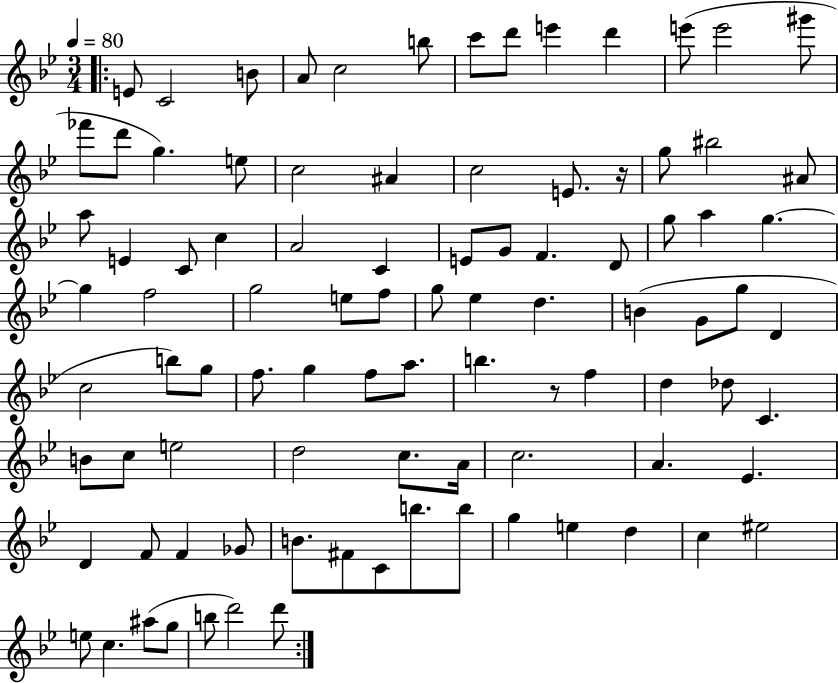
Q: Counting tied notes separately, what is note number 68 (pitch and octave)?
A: C5